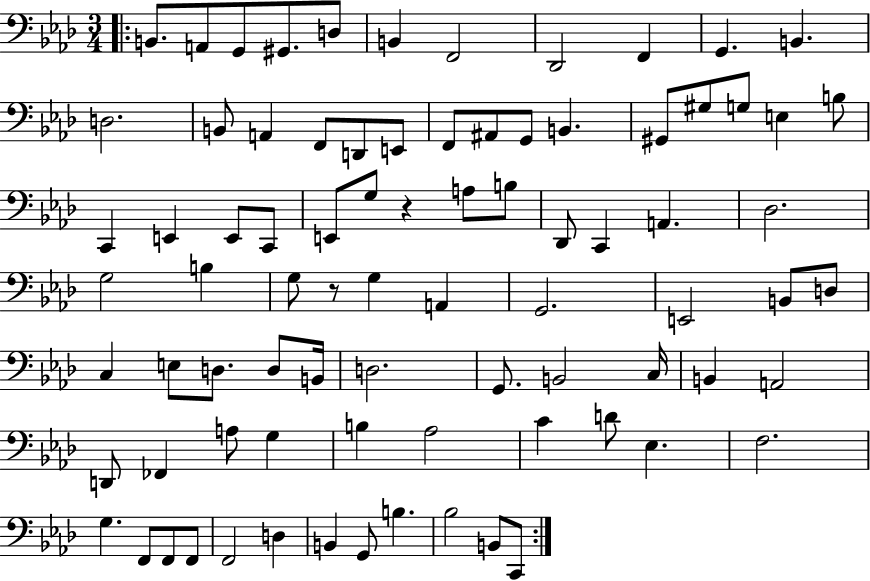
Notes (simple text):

B2/e. A2/e G2/e G#2/e. D3/e B2/q F2/h Db2/h F2/q G2/q. B2/q. D3/h. B2/e A2/q F2/e D2/e E2/e F2/e A#2/e G2/e B2/q. G#2/e G#3/e G3/e E3/q B3/e C2/q E2/q E2/e C2/e E2/e G3/e R/q A3/e B3/e Db2/e C2/q A2/q. Db3/h. G3/h B3/q G3/e R/e G3/q A2/q G2/h. E2/h B2/e D3/e C3/q E3/e D3/e. D3/e B2/s D3/h. G2/e. B2/h C3/s B2/q A2/h D2/e Fb2/q A3/e G3/q B3/q Ab3/h C4/q D4/e Eb3/q. F3/h. G3/q. F2/e F2/e F2/e F2/h D3/q B2/q G2/e B3/q. Bb3/h B2/e C2/e